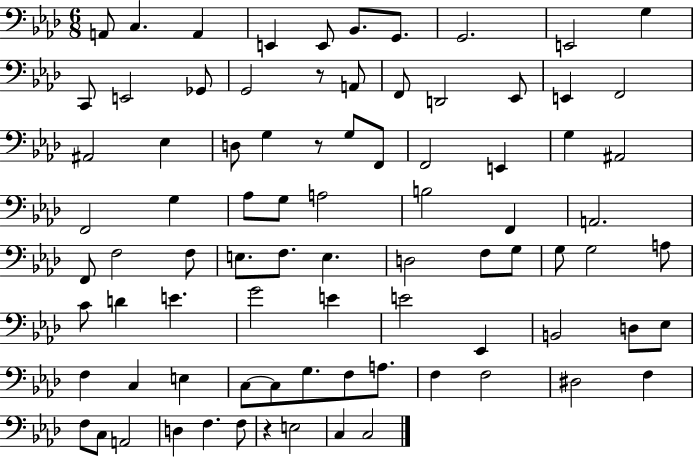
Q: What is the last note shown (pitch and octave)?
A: C3